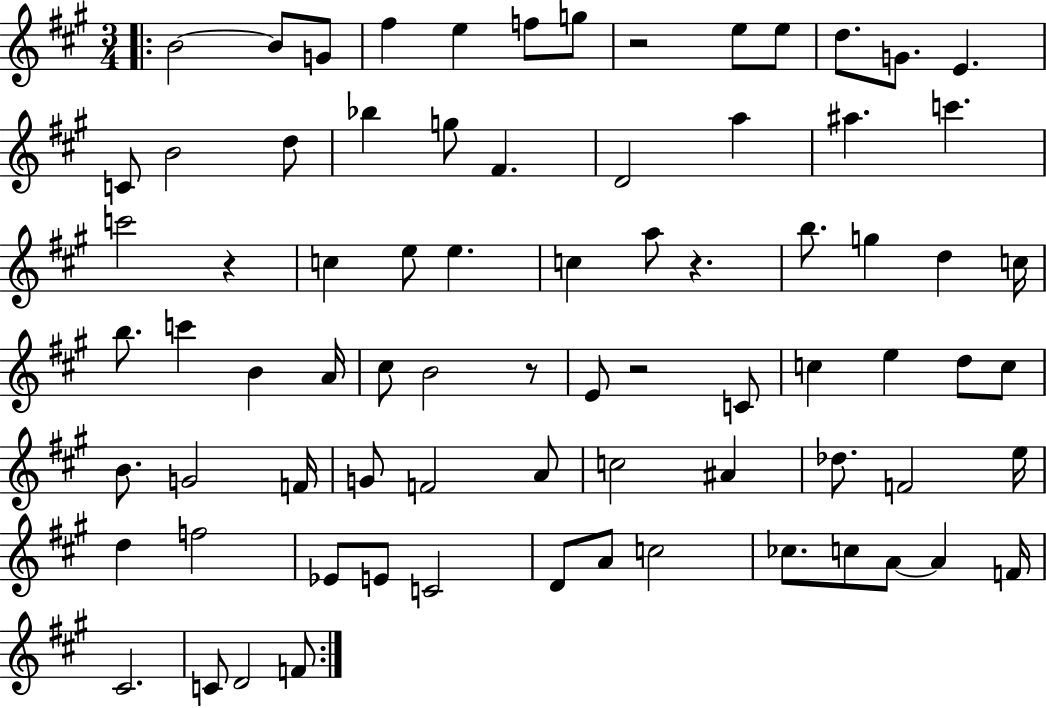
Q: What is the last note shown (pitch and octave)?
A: F4